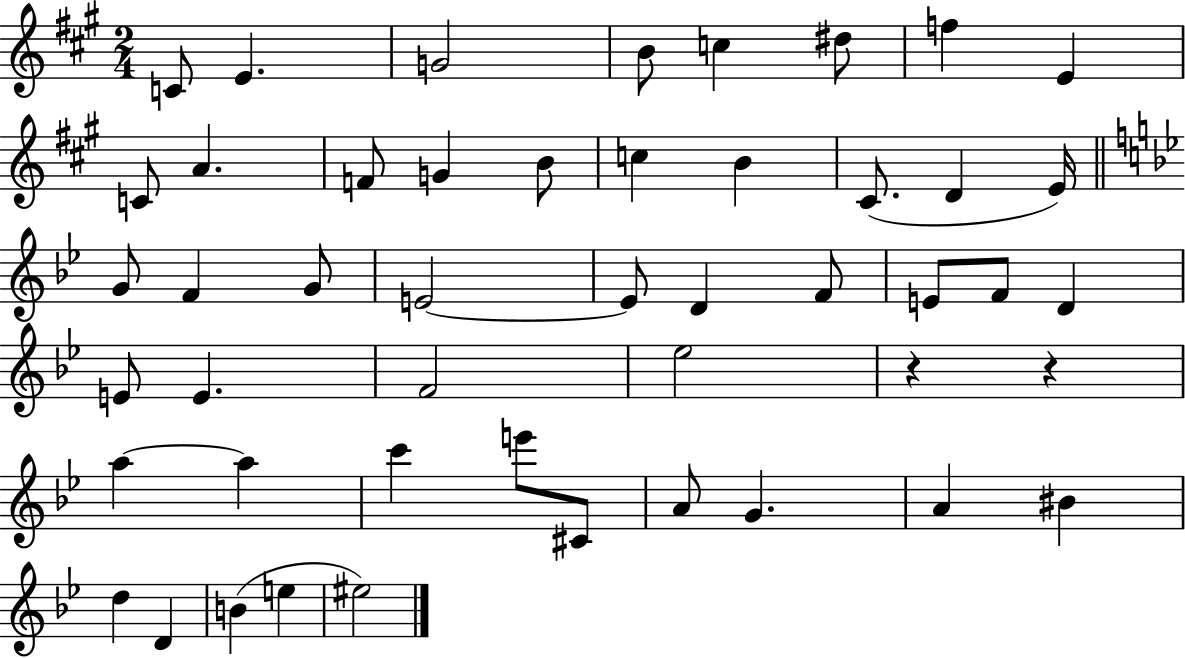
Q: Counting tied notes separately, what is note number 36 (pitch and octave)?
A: E6